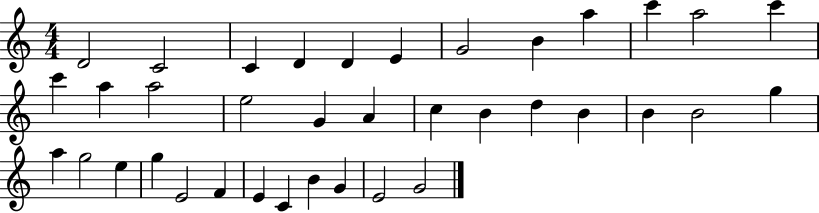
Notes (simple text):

D4/h C4/h C4/q D4/q D4/q E4/q G4/h B4/q A5/q C6/q A5/h C6/q C6/q A5/q A5/h E5/h G4/q A4/q C5/q B4/q D5/q B4/q B4/q B4/h G5/q A5/q G5/h E5/q G5/q E4/h F4/q E4/q C4/q B4/q G4/q E4/h G4/h